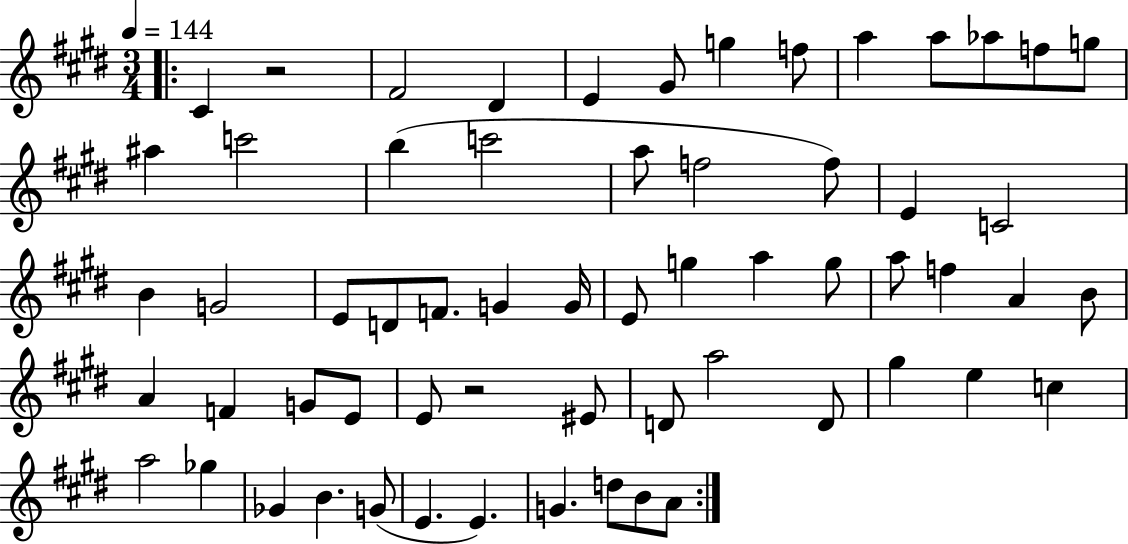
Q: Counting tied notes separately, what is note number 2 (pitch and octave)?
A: F#4